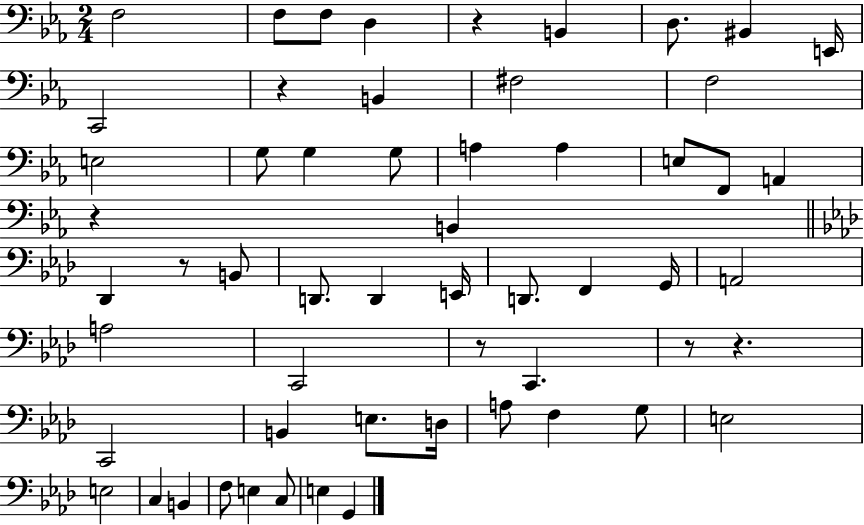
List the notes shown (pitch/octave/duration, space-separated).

F3/h F3/e F3/e D3/q R/q B2/q D3/e. B#2/q E2/s C2/h R/q B2/q F#3/h F3/h E3/h G3/e G3/q G3/e A3/q A3/q E3/e F2/e A2/q R/q B2/q Db2/q R/e B2/e D2/e. D2/q E2/s D2/e. F2/q G2/s A2/h A3/h C2/h R/e C2/q. R/e R/q. C2/h B2/q E3/e. D3/s A3/e F3/q G3/e E3/h E3/h C3/q B2/q F3/e E3/q C3/e E3/q G2/q